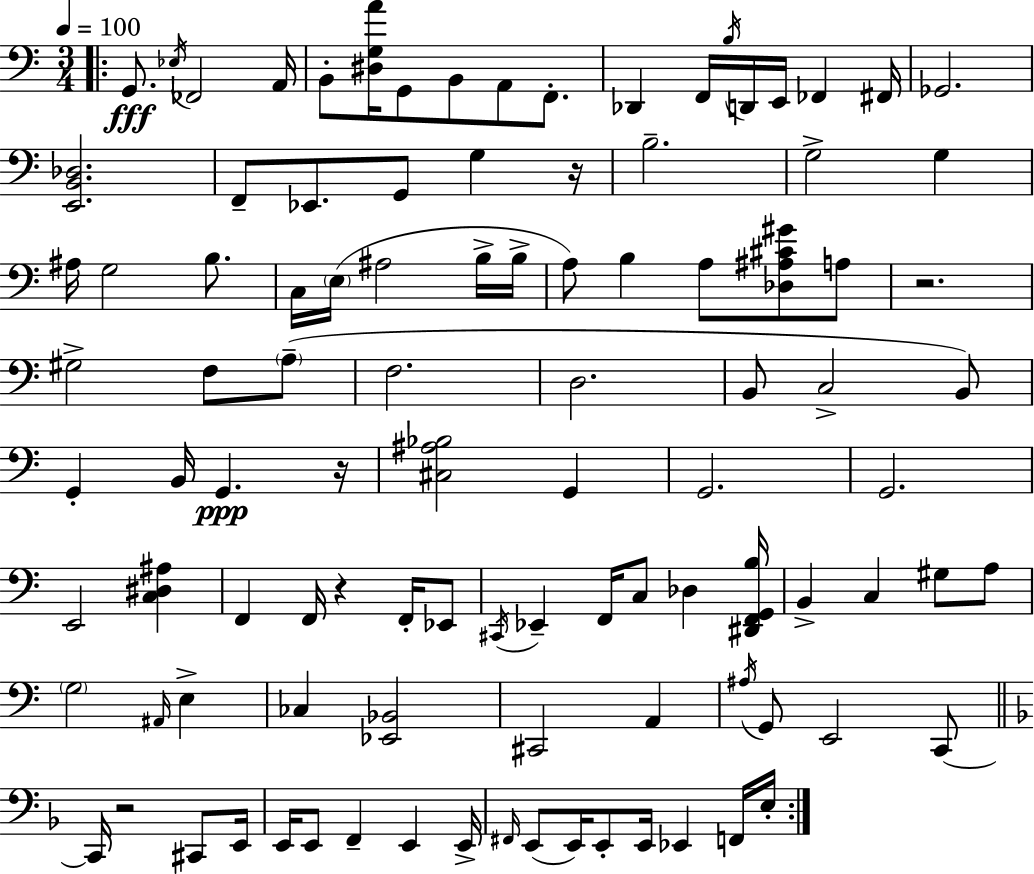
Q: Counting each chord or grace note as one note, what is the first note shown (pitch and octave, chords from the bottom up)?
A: G2